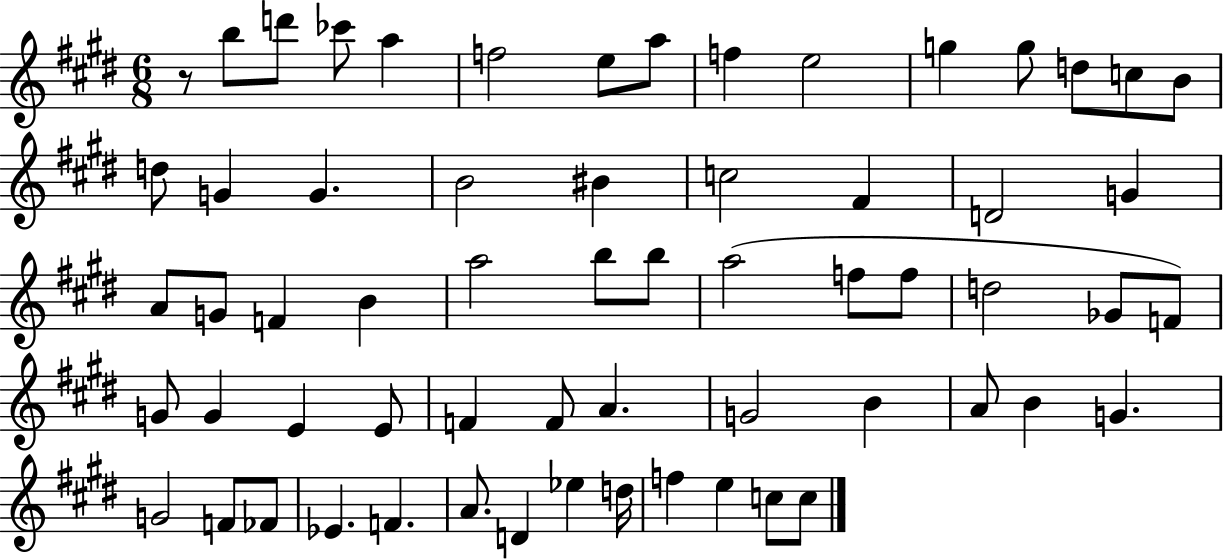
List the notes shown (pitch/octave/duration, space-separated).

R/e B5/e D6/e Cb6/e A5/q F5/h E5/e A5/e F5/q E5/h G5/q G5/e D5/e C5/e B4/e D5/e G4/q G4/q. B4/h B#4/q C5/h F#4/q D4/h G4/q A4/e G4/e F4/q B4/q A5/h B5/e B5/e A5/h F5/e F5/e D5/h Gb4/e F4/e G4/e G4/q E4/q E4/e F4/q F4/e A4/q. G4/h B4/q A4/e B4/q G4/q. G4/h F4/e Fb4/e Eb4/q. F4/q. A4/e. D4/q Eb5/q D5/s F5/q E5/q C5/e C5/e